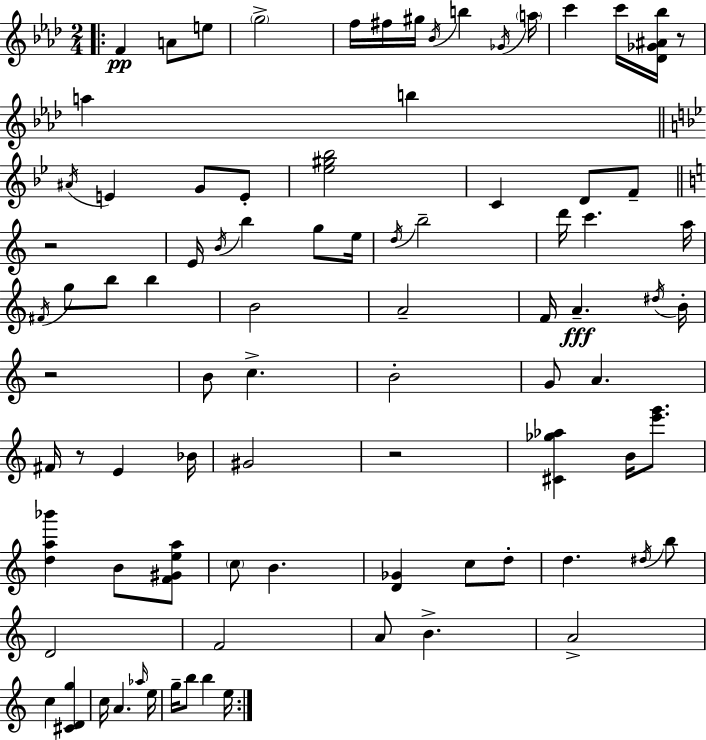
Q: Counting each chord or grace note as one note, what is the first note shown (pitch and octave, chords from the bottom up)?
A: F4